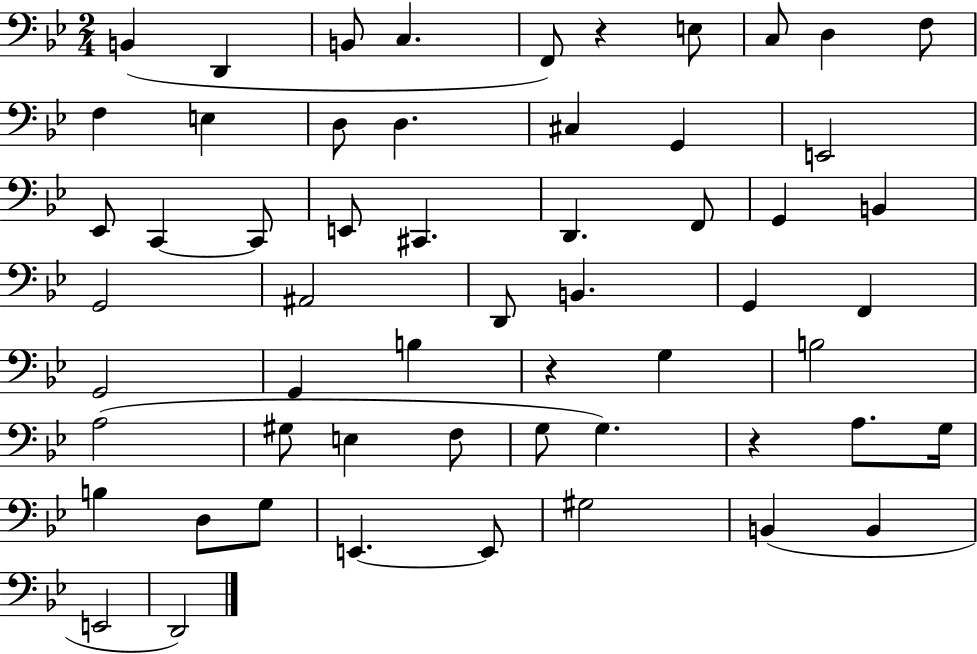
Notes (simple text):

B2/q D2/q B2/e C3/q. F2/e R/q E3/e C3/e D3/q F3/e F3/q E3/q D3/e D3/q. C#3/q G2/q E2/h Eb2/e C2/q C2/e E2/e C#2/q. D2/q. F2/e G2/q B2/q G2/h A#2/h D2/e B2/q. G2/q F2/q G2/h G2/q B3/q R/q G3/q B3/h A3/h G#3/e E3/q F3/e G3/e G3/q. R/q A3/e. G3/s B3/q D3/e G3/e E2/q. E2/e G#3/h B2/q B2/q E2/h D2/h